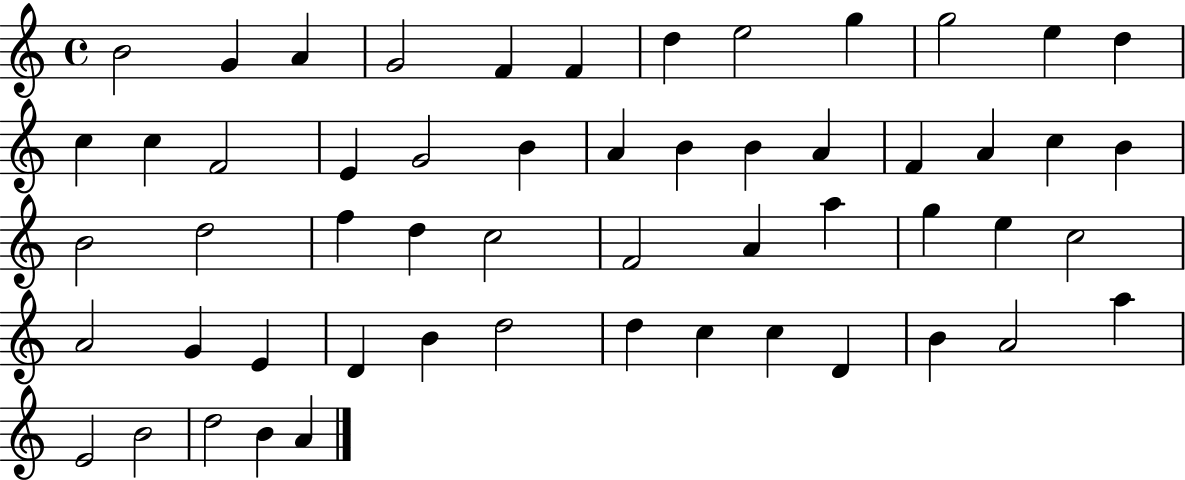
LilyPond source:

{
  \clef treble
  \time 4/4
  \defaultTimeSignature
  \key c \major
  b'2 g'4 a'4 | g'2 f'4 f'4 | d''4 e''2 g''4 | g''2 e''4 d''4 | \break c''4 c''4 f'2 | e'4 g'2 b'4 | a'4 b'4 b'4 a'4 | f'4 a'4 c''4 b'4 | \break b'2 d''2 | f''4 d''4 c''2 | f'2 a'4 a''4 | g''4 e''4 c''2 | \break a'2 g'4 e'4 | d'4 b'4 d''2 | d''4 c''4 c''4 d'4 | b'4 a'2 a''4 | \break e'2 b'2 | d''2 b'4 a'4 | \bar "|."
}